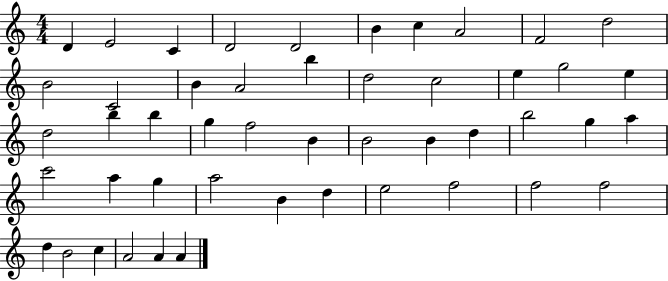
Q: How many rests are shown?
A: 0